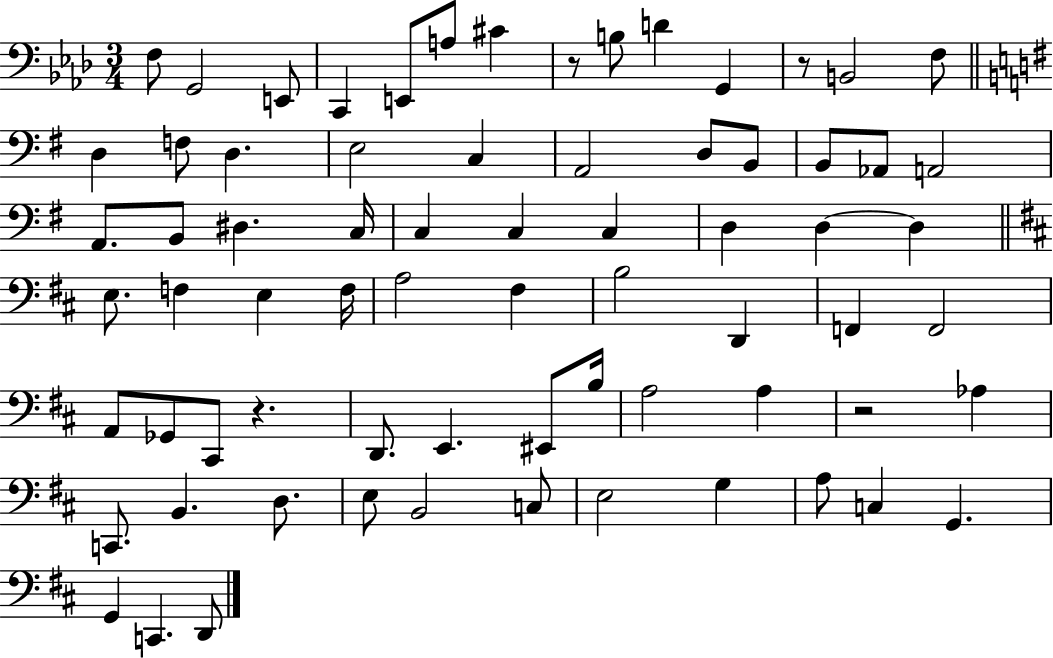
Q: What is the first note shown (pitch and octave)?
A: F3